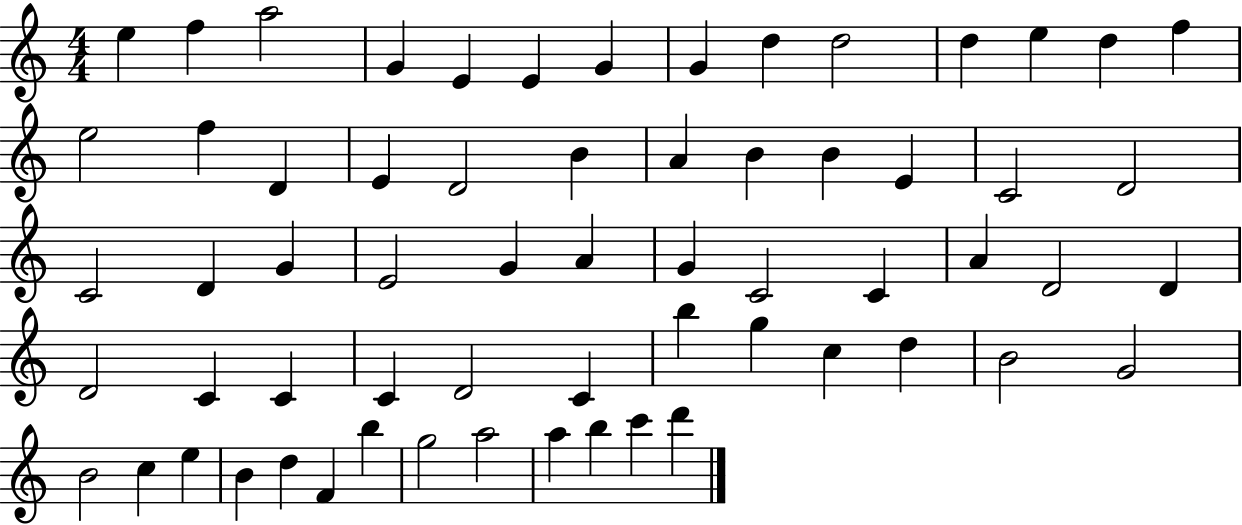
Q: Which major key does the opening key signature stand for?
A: C major